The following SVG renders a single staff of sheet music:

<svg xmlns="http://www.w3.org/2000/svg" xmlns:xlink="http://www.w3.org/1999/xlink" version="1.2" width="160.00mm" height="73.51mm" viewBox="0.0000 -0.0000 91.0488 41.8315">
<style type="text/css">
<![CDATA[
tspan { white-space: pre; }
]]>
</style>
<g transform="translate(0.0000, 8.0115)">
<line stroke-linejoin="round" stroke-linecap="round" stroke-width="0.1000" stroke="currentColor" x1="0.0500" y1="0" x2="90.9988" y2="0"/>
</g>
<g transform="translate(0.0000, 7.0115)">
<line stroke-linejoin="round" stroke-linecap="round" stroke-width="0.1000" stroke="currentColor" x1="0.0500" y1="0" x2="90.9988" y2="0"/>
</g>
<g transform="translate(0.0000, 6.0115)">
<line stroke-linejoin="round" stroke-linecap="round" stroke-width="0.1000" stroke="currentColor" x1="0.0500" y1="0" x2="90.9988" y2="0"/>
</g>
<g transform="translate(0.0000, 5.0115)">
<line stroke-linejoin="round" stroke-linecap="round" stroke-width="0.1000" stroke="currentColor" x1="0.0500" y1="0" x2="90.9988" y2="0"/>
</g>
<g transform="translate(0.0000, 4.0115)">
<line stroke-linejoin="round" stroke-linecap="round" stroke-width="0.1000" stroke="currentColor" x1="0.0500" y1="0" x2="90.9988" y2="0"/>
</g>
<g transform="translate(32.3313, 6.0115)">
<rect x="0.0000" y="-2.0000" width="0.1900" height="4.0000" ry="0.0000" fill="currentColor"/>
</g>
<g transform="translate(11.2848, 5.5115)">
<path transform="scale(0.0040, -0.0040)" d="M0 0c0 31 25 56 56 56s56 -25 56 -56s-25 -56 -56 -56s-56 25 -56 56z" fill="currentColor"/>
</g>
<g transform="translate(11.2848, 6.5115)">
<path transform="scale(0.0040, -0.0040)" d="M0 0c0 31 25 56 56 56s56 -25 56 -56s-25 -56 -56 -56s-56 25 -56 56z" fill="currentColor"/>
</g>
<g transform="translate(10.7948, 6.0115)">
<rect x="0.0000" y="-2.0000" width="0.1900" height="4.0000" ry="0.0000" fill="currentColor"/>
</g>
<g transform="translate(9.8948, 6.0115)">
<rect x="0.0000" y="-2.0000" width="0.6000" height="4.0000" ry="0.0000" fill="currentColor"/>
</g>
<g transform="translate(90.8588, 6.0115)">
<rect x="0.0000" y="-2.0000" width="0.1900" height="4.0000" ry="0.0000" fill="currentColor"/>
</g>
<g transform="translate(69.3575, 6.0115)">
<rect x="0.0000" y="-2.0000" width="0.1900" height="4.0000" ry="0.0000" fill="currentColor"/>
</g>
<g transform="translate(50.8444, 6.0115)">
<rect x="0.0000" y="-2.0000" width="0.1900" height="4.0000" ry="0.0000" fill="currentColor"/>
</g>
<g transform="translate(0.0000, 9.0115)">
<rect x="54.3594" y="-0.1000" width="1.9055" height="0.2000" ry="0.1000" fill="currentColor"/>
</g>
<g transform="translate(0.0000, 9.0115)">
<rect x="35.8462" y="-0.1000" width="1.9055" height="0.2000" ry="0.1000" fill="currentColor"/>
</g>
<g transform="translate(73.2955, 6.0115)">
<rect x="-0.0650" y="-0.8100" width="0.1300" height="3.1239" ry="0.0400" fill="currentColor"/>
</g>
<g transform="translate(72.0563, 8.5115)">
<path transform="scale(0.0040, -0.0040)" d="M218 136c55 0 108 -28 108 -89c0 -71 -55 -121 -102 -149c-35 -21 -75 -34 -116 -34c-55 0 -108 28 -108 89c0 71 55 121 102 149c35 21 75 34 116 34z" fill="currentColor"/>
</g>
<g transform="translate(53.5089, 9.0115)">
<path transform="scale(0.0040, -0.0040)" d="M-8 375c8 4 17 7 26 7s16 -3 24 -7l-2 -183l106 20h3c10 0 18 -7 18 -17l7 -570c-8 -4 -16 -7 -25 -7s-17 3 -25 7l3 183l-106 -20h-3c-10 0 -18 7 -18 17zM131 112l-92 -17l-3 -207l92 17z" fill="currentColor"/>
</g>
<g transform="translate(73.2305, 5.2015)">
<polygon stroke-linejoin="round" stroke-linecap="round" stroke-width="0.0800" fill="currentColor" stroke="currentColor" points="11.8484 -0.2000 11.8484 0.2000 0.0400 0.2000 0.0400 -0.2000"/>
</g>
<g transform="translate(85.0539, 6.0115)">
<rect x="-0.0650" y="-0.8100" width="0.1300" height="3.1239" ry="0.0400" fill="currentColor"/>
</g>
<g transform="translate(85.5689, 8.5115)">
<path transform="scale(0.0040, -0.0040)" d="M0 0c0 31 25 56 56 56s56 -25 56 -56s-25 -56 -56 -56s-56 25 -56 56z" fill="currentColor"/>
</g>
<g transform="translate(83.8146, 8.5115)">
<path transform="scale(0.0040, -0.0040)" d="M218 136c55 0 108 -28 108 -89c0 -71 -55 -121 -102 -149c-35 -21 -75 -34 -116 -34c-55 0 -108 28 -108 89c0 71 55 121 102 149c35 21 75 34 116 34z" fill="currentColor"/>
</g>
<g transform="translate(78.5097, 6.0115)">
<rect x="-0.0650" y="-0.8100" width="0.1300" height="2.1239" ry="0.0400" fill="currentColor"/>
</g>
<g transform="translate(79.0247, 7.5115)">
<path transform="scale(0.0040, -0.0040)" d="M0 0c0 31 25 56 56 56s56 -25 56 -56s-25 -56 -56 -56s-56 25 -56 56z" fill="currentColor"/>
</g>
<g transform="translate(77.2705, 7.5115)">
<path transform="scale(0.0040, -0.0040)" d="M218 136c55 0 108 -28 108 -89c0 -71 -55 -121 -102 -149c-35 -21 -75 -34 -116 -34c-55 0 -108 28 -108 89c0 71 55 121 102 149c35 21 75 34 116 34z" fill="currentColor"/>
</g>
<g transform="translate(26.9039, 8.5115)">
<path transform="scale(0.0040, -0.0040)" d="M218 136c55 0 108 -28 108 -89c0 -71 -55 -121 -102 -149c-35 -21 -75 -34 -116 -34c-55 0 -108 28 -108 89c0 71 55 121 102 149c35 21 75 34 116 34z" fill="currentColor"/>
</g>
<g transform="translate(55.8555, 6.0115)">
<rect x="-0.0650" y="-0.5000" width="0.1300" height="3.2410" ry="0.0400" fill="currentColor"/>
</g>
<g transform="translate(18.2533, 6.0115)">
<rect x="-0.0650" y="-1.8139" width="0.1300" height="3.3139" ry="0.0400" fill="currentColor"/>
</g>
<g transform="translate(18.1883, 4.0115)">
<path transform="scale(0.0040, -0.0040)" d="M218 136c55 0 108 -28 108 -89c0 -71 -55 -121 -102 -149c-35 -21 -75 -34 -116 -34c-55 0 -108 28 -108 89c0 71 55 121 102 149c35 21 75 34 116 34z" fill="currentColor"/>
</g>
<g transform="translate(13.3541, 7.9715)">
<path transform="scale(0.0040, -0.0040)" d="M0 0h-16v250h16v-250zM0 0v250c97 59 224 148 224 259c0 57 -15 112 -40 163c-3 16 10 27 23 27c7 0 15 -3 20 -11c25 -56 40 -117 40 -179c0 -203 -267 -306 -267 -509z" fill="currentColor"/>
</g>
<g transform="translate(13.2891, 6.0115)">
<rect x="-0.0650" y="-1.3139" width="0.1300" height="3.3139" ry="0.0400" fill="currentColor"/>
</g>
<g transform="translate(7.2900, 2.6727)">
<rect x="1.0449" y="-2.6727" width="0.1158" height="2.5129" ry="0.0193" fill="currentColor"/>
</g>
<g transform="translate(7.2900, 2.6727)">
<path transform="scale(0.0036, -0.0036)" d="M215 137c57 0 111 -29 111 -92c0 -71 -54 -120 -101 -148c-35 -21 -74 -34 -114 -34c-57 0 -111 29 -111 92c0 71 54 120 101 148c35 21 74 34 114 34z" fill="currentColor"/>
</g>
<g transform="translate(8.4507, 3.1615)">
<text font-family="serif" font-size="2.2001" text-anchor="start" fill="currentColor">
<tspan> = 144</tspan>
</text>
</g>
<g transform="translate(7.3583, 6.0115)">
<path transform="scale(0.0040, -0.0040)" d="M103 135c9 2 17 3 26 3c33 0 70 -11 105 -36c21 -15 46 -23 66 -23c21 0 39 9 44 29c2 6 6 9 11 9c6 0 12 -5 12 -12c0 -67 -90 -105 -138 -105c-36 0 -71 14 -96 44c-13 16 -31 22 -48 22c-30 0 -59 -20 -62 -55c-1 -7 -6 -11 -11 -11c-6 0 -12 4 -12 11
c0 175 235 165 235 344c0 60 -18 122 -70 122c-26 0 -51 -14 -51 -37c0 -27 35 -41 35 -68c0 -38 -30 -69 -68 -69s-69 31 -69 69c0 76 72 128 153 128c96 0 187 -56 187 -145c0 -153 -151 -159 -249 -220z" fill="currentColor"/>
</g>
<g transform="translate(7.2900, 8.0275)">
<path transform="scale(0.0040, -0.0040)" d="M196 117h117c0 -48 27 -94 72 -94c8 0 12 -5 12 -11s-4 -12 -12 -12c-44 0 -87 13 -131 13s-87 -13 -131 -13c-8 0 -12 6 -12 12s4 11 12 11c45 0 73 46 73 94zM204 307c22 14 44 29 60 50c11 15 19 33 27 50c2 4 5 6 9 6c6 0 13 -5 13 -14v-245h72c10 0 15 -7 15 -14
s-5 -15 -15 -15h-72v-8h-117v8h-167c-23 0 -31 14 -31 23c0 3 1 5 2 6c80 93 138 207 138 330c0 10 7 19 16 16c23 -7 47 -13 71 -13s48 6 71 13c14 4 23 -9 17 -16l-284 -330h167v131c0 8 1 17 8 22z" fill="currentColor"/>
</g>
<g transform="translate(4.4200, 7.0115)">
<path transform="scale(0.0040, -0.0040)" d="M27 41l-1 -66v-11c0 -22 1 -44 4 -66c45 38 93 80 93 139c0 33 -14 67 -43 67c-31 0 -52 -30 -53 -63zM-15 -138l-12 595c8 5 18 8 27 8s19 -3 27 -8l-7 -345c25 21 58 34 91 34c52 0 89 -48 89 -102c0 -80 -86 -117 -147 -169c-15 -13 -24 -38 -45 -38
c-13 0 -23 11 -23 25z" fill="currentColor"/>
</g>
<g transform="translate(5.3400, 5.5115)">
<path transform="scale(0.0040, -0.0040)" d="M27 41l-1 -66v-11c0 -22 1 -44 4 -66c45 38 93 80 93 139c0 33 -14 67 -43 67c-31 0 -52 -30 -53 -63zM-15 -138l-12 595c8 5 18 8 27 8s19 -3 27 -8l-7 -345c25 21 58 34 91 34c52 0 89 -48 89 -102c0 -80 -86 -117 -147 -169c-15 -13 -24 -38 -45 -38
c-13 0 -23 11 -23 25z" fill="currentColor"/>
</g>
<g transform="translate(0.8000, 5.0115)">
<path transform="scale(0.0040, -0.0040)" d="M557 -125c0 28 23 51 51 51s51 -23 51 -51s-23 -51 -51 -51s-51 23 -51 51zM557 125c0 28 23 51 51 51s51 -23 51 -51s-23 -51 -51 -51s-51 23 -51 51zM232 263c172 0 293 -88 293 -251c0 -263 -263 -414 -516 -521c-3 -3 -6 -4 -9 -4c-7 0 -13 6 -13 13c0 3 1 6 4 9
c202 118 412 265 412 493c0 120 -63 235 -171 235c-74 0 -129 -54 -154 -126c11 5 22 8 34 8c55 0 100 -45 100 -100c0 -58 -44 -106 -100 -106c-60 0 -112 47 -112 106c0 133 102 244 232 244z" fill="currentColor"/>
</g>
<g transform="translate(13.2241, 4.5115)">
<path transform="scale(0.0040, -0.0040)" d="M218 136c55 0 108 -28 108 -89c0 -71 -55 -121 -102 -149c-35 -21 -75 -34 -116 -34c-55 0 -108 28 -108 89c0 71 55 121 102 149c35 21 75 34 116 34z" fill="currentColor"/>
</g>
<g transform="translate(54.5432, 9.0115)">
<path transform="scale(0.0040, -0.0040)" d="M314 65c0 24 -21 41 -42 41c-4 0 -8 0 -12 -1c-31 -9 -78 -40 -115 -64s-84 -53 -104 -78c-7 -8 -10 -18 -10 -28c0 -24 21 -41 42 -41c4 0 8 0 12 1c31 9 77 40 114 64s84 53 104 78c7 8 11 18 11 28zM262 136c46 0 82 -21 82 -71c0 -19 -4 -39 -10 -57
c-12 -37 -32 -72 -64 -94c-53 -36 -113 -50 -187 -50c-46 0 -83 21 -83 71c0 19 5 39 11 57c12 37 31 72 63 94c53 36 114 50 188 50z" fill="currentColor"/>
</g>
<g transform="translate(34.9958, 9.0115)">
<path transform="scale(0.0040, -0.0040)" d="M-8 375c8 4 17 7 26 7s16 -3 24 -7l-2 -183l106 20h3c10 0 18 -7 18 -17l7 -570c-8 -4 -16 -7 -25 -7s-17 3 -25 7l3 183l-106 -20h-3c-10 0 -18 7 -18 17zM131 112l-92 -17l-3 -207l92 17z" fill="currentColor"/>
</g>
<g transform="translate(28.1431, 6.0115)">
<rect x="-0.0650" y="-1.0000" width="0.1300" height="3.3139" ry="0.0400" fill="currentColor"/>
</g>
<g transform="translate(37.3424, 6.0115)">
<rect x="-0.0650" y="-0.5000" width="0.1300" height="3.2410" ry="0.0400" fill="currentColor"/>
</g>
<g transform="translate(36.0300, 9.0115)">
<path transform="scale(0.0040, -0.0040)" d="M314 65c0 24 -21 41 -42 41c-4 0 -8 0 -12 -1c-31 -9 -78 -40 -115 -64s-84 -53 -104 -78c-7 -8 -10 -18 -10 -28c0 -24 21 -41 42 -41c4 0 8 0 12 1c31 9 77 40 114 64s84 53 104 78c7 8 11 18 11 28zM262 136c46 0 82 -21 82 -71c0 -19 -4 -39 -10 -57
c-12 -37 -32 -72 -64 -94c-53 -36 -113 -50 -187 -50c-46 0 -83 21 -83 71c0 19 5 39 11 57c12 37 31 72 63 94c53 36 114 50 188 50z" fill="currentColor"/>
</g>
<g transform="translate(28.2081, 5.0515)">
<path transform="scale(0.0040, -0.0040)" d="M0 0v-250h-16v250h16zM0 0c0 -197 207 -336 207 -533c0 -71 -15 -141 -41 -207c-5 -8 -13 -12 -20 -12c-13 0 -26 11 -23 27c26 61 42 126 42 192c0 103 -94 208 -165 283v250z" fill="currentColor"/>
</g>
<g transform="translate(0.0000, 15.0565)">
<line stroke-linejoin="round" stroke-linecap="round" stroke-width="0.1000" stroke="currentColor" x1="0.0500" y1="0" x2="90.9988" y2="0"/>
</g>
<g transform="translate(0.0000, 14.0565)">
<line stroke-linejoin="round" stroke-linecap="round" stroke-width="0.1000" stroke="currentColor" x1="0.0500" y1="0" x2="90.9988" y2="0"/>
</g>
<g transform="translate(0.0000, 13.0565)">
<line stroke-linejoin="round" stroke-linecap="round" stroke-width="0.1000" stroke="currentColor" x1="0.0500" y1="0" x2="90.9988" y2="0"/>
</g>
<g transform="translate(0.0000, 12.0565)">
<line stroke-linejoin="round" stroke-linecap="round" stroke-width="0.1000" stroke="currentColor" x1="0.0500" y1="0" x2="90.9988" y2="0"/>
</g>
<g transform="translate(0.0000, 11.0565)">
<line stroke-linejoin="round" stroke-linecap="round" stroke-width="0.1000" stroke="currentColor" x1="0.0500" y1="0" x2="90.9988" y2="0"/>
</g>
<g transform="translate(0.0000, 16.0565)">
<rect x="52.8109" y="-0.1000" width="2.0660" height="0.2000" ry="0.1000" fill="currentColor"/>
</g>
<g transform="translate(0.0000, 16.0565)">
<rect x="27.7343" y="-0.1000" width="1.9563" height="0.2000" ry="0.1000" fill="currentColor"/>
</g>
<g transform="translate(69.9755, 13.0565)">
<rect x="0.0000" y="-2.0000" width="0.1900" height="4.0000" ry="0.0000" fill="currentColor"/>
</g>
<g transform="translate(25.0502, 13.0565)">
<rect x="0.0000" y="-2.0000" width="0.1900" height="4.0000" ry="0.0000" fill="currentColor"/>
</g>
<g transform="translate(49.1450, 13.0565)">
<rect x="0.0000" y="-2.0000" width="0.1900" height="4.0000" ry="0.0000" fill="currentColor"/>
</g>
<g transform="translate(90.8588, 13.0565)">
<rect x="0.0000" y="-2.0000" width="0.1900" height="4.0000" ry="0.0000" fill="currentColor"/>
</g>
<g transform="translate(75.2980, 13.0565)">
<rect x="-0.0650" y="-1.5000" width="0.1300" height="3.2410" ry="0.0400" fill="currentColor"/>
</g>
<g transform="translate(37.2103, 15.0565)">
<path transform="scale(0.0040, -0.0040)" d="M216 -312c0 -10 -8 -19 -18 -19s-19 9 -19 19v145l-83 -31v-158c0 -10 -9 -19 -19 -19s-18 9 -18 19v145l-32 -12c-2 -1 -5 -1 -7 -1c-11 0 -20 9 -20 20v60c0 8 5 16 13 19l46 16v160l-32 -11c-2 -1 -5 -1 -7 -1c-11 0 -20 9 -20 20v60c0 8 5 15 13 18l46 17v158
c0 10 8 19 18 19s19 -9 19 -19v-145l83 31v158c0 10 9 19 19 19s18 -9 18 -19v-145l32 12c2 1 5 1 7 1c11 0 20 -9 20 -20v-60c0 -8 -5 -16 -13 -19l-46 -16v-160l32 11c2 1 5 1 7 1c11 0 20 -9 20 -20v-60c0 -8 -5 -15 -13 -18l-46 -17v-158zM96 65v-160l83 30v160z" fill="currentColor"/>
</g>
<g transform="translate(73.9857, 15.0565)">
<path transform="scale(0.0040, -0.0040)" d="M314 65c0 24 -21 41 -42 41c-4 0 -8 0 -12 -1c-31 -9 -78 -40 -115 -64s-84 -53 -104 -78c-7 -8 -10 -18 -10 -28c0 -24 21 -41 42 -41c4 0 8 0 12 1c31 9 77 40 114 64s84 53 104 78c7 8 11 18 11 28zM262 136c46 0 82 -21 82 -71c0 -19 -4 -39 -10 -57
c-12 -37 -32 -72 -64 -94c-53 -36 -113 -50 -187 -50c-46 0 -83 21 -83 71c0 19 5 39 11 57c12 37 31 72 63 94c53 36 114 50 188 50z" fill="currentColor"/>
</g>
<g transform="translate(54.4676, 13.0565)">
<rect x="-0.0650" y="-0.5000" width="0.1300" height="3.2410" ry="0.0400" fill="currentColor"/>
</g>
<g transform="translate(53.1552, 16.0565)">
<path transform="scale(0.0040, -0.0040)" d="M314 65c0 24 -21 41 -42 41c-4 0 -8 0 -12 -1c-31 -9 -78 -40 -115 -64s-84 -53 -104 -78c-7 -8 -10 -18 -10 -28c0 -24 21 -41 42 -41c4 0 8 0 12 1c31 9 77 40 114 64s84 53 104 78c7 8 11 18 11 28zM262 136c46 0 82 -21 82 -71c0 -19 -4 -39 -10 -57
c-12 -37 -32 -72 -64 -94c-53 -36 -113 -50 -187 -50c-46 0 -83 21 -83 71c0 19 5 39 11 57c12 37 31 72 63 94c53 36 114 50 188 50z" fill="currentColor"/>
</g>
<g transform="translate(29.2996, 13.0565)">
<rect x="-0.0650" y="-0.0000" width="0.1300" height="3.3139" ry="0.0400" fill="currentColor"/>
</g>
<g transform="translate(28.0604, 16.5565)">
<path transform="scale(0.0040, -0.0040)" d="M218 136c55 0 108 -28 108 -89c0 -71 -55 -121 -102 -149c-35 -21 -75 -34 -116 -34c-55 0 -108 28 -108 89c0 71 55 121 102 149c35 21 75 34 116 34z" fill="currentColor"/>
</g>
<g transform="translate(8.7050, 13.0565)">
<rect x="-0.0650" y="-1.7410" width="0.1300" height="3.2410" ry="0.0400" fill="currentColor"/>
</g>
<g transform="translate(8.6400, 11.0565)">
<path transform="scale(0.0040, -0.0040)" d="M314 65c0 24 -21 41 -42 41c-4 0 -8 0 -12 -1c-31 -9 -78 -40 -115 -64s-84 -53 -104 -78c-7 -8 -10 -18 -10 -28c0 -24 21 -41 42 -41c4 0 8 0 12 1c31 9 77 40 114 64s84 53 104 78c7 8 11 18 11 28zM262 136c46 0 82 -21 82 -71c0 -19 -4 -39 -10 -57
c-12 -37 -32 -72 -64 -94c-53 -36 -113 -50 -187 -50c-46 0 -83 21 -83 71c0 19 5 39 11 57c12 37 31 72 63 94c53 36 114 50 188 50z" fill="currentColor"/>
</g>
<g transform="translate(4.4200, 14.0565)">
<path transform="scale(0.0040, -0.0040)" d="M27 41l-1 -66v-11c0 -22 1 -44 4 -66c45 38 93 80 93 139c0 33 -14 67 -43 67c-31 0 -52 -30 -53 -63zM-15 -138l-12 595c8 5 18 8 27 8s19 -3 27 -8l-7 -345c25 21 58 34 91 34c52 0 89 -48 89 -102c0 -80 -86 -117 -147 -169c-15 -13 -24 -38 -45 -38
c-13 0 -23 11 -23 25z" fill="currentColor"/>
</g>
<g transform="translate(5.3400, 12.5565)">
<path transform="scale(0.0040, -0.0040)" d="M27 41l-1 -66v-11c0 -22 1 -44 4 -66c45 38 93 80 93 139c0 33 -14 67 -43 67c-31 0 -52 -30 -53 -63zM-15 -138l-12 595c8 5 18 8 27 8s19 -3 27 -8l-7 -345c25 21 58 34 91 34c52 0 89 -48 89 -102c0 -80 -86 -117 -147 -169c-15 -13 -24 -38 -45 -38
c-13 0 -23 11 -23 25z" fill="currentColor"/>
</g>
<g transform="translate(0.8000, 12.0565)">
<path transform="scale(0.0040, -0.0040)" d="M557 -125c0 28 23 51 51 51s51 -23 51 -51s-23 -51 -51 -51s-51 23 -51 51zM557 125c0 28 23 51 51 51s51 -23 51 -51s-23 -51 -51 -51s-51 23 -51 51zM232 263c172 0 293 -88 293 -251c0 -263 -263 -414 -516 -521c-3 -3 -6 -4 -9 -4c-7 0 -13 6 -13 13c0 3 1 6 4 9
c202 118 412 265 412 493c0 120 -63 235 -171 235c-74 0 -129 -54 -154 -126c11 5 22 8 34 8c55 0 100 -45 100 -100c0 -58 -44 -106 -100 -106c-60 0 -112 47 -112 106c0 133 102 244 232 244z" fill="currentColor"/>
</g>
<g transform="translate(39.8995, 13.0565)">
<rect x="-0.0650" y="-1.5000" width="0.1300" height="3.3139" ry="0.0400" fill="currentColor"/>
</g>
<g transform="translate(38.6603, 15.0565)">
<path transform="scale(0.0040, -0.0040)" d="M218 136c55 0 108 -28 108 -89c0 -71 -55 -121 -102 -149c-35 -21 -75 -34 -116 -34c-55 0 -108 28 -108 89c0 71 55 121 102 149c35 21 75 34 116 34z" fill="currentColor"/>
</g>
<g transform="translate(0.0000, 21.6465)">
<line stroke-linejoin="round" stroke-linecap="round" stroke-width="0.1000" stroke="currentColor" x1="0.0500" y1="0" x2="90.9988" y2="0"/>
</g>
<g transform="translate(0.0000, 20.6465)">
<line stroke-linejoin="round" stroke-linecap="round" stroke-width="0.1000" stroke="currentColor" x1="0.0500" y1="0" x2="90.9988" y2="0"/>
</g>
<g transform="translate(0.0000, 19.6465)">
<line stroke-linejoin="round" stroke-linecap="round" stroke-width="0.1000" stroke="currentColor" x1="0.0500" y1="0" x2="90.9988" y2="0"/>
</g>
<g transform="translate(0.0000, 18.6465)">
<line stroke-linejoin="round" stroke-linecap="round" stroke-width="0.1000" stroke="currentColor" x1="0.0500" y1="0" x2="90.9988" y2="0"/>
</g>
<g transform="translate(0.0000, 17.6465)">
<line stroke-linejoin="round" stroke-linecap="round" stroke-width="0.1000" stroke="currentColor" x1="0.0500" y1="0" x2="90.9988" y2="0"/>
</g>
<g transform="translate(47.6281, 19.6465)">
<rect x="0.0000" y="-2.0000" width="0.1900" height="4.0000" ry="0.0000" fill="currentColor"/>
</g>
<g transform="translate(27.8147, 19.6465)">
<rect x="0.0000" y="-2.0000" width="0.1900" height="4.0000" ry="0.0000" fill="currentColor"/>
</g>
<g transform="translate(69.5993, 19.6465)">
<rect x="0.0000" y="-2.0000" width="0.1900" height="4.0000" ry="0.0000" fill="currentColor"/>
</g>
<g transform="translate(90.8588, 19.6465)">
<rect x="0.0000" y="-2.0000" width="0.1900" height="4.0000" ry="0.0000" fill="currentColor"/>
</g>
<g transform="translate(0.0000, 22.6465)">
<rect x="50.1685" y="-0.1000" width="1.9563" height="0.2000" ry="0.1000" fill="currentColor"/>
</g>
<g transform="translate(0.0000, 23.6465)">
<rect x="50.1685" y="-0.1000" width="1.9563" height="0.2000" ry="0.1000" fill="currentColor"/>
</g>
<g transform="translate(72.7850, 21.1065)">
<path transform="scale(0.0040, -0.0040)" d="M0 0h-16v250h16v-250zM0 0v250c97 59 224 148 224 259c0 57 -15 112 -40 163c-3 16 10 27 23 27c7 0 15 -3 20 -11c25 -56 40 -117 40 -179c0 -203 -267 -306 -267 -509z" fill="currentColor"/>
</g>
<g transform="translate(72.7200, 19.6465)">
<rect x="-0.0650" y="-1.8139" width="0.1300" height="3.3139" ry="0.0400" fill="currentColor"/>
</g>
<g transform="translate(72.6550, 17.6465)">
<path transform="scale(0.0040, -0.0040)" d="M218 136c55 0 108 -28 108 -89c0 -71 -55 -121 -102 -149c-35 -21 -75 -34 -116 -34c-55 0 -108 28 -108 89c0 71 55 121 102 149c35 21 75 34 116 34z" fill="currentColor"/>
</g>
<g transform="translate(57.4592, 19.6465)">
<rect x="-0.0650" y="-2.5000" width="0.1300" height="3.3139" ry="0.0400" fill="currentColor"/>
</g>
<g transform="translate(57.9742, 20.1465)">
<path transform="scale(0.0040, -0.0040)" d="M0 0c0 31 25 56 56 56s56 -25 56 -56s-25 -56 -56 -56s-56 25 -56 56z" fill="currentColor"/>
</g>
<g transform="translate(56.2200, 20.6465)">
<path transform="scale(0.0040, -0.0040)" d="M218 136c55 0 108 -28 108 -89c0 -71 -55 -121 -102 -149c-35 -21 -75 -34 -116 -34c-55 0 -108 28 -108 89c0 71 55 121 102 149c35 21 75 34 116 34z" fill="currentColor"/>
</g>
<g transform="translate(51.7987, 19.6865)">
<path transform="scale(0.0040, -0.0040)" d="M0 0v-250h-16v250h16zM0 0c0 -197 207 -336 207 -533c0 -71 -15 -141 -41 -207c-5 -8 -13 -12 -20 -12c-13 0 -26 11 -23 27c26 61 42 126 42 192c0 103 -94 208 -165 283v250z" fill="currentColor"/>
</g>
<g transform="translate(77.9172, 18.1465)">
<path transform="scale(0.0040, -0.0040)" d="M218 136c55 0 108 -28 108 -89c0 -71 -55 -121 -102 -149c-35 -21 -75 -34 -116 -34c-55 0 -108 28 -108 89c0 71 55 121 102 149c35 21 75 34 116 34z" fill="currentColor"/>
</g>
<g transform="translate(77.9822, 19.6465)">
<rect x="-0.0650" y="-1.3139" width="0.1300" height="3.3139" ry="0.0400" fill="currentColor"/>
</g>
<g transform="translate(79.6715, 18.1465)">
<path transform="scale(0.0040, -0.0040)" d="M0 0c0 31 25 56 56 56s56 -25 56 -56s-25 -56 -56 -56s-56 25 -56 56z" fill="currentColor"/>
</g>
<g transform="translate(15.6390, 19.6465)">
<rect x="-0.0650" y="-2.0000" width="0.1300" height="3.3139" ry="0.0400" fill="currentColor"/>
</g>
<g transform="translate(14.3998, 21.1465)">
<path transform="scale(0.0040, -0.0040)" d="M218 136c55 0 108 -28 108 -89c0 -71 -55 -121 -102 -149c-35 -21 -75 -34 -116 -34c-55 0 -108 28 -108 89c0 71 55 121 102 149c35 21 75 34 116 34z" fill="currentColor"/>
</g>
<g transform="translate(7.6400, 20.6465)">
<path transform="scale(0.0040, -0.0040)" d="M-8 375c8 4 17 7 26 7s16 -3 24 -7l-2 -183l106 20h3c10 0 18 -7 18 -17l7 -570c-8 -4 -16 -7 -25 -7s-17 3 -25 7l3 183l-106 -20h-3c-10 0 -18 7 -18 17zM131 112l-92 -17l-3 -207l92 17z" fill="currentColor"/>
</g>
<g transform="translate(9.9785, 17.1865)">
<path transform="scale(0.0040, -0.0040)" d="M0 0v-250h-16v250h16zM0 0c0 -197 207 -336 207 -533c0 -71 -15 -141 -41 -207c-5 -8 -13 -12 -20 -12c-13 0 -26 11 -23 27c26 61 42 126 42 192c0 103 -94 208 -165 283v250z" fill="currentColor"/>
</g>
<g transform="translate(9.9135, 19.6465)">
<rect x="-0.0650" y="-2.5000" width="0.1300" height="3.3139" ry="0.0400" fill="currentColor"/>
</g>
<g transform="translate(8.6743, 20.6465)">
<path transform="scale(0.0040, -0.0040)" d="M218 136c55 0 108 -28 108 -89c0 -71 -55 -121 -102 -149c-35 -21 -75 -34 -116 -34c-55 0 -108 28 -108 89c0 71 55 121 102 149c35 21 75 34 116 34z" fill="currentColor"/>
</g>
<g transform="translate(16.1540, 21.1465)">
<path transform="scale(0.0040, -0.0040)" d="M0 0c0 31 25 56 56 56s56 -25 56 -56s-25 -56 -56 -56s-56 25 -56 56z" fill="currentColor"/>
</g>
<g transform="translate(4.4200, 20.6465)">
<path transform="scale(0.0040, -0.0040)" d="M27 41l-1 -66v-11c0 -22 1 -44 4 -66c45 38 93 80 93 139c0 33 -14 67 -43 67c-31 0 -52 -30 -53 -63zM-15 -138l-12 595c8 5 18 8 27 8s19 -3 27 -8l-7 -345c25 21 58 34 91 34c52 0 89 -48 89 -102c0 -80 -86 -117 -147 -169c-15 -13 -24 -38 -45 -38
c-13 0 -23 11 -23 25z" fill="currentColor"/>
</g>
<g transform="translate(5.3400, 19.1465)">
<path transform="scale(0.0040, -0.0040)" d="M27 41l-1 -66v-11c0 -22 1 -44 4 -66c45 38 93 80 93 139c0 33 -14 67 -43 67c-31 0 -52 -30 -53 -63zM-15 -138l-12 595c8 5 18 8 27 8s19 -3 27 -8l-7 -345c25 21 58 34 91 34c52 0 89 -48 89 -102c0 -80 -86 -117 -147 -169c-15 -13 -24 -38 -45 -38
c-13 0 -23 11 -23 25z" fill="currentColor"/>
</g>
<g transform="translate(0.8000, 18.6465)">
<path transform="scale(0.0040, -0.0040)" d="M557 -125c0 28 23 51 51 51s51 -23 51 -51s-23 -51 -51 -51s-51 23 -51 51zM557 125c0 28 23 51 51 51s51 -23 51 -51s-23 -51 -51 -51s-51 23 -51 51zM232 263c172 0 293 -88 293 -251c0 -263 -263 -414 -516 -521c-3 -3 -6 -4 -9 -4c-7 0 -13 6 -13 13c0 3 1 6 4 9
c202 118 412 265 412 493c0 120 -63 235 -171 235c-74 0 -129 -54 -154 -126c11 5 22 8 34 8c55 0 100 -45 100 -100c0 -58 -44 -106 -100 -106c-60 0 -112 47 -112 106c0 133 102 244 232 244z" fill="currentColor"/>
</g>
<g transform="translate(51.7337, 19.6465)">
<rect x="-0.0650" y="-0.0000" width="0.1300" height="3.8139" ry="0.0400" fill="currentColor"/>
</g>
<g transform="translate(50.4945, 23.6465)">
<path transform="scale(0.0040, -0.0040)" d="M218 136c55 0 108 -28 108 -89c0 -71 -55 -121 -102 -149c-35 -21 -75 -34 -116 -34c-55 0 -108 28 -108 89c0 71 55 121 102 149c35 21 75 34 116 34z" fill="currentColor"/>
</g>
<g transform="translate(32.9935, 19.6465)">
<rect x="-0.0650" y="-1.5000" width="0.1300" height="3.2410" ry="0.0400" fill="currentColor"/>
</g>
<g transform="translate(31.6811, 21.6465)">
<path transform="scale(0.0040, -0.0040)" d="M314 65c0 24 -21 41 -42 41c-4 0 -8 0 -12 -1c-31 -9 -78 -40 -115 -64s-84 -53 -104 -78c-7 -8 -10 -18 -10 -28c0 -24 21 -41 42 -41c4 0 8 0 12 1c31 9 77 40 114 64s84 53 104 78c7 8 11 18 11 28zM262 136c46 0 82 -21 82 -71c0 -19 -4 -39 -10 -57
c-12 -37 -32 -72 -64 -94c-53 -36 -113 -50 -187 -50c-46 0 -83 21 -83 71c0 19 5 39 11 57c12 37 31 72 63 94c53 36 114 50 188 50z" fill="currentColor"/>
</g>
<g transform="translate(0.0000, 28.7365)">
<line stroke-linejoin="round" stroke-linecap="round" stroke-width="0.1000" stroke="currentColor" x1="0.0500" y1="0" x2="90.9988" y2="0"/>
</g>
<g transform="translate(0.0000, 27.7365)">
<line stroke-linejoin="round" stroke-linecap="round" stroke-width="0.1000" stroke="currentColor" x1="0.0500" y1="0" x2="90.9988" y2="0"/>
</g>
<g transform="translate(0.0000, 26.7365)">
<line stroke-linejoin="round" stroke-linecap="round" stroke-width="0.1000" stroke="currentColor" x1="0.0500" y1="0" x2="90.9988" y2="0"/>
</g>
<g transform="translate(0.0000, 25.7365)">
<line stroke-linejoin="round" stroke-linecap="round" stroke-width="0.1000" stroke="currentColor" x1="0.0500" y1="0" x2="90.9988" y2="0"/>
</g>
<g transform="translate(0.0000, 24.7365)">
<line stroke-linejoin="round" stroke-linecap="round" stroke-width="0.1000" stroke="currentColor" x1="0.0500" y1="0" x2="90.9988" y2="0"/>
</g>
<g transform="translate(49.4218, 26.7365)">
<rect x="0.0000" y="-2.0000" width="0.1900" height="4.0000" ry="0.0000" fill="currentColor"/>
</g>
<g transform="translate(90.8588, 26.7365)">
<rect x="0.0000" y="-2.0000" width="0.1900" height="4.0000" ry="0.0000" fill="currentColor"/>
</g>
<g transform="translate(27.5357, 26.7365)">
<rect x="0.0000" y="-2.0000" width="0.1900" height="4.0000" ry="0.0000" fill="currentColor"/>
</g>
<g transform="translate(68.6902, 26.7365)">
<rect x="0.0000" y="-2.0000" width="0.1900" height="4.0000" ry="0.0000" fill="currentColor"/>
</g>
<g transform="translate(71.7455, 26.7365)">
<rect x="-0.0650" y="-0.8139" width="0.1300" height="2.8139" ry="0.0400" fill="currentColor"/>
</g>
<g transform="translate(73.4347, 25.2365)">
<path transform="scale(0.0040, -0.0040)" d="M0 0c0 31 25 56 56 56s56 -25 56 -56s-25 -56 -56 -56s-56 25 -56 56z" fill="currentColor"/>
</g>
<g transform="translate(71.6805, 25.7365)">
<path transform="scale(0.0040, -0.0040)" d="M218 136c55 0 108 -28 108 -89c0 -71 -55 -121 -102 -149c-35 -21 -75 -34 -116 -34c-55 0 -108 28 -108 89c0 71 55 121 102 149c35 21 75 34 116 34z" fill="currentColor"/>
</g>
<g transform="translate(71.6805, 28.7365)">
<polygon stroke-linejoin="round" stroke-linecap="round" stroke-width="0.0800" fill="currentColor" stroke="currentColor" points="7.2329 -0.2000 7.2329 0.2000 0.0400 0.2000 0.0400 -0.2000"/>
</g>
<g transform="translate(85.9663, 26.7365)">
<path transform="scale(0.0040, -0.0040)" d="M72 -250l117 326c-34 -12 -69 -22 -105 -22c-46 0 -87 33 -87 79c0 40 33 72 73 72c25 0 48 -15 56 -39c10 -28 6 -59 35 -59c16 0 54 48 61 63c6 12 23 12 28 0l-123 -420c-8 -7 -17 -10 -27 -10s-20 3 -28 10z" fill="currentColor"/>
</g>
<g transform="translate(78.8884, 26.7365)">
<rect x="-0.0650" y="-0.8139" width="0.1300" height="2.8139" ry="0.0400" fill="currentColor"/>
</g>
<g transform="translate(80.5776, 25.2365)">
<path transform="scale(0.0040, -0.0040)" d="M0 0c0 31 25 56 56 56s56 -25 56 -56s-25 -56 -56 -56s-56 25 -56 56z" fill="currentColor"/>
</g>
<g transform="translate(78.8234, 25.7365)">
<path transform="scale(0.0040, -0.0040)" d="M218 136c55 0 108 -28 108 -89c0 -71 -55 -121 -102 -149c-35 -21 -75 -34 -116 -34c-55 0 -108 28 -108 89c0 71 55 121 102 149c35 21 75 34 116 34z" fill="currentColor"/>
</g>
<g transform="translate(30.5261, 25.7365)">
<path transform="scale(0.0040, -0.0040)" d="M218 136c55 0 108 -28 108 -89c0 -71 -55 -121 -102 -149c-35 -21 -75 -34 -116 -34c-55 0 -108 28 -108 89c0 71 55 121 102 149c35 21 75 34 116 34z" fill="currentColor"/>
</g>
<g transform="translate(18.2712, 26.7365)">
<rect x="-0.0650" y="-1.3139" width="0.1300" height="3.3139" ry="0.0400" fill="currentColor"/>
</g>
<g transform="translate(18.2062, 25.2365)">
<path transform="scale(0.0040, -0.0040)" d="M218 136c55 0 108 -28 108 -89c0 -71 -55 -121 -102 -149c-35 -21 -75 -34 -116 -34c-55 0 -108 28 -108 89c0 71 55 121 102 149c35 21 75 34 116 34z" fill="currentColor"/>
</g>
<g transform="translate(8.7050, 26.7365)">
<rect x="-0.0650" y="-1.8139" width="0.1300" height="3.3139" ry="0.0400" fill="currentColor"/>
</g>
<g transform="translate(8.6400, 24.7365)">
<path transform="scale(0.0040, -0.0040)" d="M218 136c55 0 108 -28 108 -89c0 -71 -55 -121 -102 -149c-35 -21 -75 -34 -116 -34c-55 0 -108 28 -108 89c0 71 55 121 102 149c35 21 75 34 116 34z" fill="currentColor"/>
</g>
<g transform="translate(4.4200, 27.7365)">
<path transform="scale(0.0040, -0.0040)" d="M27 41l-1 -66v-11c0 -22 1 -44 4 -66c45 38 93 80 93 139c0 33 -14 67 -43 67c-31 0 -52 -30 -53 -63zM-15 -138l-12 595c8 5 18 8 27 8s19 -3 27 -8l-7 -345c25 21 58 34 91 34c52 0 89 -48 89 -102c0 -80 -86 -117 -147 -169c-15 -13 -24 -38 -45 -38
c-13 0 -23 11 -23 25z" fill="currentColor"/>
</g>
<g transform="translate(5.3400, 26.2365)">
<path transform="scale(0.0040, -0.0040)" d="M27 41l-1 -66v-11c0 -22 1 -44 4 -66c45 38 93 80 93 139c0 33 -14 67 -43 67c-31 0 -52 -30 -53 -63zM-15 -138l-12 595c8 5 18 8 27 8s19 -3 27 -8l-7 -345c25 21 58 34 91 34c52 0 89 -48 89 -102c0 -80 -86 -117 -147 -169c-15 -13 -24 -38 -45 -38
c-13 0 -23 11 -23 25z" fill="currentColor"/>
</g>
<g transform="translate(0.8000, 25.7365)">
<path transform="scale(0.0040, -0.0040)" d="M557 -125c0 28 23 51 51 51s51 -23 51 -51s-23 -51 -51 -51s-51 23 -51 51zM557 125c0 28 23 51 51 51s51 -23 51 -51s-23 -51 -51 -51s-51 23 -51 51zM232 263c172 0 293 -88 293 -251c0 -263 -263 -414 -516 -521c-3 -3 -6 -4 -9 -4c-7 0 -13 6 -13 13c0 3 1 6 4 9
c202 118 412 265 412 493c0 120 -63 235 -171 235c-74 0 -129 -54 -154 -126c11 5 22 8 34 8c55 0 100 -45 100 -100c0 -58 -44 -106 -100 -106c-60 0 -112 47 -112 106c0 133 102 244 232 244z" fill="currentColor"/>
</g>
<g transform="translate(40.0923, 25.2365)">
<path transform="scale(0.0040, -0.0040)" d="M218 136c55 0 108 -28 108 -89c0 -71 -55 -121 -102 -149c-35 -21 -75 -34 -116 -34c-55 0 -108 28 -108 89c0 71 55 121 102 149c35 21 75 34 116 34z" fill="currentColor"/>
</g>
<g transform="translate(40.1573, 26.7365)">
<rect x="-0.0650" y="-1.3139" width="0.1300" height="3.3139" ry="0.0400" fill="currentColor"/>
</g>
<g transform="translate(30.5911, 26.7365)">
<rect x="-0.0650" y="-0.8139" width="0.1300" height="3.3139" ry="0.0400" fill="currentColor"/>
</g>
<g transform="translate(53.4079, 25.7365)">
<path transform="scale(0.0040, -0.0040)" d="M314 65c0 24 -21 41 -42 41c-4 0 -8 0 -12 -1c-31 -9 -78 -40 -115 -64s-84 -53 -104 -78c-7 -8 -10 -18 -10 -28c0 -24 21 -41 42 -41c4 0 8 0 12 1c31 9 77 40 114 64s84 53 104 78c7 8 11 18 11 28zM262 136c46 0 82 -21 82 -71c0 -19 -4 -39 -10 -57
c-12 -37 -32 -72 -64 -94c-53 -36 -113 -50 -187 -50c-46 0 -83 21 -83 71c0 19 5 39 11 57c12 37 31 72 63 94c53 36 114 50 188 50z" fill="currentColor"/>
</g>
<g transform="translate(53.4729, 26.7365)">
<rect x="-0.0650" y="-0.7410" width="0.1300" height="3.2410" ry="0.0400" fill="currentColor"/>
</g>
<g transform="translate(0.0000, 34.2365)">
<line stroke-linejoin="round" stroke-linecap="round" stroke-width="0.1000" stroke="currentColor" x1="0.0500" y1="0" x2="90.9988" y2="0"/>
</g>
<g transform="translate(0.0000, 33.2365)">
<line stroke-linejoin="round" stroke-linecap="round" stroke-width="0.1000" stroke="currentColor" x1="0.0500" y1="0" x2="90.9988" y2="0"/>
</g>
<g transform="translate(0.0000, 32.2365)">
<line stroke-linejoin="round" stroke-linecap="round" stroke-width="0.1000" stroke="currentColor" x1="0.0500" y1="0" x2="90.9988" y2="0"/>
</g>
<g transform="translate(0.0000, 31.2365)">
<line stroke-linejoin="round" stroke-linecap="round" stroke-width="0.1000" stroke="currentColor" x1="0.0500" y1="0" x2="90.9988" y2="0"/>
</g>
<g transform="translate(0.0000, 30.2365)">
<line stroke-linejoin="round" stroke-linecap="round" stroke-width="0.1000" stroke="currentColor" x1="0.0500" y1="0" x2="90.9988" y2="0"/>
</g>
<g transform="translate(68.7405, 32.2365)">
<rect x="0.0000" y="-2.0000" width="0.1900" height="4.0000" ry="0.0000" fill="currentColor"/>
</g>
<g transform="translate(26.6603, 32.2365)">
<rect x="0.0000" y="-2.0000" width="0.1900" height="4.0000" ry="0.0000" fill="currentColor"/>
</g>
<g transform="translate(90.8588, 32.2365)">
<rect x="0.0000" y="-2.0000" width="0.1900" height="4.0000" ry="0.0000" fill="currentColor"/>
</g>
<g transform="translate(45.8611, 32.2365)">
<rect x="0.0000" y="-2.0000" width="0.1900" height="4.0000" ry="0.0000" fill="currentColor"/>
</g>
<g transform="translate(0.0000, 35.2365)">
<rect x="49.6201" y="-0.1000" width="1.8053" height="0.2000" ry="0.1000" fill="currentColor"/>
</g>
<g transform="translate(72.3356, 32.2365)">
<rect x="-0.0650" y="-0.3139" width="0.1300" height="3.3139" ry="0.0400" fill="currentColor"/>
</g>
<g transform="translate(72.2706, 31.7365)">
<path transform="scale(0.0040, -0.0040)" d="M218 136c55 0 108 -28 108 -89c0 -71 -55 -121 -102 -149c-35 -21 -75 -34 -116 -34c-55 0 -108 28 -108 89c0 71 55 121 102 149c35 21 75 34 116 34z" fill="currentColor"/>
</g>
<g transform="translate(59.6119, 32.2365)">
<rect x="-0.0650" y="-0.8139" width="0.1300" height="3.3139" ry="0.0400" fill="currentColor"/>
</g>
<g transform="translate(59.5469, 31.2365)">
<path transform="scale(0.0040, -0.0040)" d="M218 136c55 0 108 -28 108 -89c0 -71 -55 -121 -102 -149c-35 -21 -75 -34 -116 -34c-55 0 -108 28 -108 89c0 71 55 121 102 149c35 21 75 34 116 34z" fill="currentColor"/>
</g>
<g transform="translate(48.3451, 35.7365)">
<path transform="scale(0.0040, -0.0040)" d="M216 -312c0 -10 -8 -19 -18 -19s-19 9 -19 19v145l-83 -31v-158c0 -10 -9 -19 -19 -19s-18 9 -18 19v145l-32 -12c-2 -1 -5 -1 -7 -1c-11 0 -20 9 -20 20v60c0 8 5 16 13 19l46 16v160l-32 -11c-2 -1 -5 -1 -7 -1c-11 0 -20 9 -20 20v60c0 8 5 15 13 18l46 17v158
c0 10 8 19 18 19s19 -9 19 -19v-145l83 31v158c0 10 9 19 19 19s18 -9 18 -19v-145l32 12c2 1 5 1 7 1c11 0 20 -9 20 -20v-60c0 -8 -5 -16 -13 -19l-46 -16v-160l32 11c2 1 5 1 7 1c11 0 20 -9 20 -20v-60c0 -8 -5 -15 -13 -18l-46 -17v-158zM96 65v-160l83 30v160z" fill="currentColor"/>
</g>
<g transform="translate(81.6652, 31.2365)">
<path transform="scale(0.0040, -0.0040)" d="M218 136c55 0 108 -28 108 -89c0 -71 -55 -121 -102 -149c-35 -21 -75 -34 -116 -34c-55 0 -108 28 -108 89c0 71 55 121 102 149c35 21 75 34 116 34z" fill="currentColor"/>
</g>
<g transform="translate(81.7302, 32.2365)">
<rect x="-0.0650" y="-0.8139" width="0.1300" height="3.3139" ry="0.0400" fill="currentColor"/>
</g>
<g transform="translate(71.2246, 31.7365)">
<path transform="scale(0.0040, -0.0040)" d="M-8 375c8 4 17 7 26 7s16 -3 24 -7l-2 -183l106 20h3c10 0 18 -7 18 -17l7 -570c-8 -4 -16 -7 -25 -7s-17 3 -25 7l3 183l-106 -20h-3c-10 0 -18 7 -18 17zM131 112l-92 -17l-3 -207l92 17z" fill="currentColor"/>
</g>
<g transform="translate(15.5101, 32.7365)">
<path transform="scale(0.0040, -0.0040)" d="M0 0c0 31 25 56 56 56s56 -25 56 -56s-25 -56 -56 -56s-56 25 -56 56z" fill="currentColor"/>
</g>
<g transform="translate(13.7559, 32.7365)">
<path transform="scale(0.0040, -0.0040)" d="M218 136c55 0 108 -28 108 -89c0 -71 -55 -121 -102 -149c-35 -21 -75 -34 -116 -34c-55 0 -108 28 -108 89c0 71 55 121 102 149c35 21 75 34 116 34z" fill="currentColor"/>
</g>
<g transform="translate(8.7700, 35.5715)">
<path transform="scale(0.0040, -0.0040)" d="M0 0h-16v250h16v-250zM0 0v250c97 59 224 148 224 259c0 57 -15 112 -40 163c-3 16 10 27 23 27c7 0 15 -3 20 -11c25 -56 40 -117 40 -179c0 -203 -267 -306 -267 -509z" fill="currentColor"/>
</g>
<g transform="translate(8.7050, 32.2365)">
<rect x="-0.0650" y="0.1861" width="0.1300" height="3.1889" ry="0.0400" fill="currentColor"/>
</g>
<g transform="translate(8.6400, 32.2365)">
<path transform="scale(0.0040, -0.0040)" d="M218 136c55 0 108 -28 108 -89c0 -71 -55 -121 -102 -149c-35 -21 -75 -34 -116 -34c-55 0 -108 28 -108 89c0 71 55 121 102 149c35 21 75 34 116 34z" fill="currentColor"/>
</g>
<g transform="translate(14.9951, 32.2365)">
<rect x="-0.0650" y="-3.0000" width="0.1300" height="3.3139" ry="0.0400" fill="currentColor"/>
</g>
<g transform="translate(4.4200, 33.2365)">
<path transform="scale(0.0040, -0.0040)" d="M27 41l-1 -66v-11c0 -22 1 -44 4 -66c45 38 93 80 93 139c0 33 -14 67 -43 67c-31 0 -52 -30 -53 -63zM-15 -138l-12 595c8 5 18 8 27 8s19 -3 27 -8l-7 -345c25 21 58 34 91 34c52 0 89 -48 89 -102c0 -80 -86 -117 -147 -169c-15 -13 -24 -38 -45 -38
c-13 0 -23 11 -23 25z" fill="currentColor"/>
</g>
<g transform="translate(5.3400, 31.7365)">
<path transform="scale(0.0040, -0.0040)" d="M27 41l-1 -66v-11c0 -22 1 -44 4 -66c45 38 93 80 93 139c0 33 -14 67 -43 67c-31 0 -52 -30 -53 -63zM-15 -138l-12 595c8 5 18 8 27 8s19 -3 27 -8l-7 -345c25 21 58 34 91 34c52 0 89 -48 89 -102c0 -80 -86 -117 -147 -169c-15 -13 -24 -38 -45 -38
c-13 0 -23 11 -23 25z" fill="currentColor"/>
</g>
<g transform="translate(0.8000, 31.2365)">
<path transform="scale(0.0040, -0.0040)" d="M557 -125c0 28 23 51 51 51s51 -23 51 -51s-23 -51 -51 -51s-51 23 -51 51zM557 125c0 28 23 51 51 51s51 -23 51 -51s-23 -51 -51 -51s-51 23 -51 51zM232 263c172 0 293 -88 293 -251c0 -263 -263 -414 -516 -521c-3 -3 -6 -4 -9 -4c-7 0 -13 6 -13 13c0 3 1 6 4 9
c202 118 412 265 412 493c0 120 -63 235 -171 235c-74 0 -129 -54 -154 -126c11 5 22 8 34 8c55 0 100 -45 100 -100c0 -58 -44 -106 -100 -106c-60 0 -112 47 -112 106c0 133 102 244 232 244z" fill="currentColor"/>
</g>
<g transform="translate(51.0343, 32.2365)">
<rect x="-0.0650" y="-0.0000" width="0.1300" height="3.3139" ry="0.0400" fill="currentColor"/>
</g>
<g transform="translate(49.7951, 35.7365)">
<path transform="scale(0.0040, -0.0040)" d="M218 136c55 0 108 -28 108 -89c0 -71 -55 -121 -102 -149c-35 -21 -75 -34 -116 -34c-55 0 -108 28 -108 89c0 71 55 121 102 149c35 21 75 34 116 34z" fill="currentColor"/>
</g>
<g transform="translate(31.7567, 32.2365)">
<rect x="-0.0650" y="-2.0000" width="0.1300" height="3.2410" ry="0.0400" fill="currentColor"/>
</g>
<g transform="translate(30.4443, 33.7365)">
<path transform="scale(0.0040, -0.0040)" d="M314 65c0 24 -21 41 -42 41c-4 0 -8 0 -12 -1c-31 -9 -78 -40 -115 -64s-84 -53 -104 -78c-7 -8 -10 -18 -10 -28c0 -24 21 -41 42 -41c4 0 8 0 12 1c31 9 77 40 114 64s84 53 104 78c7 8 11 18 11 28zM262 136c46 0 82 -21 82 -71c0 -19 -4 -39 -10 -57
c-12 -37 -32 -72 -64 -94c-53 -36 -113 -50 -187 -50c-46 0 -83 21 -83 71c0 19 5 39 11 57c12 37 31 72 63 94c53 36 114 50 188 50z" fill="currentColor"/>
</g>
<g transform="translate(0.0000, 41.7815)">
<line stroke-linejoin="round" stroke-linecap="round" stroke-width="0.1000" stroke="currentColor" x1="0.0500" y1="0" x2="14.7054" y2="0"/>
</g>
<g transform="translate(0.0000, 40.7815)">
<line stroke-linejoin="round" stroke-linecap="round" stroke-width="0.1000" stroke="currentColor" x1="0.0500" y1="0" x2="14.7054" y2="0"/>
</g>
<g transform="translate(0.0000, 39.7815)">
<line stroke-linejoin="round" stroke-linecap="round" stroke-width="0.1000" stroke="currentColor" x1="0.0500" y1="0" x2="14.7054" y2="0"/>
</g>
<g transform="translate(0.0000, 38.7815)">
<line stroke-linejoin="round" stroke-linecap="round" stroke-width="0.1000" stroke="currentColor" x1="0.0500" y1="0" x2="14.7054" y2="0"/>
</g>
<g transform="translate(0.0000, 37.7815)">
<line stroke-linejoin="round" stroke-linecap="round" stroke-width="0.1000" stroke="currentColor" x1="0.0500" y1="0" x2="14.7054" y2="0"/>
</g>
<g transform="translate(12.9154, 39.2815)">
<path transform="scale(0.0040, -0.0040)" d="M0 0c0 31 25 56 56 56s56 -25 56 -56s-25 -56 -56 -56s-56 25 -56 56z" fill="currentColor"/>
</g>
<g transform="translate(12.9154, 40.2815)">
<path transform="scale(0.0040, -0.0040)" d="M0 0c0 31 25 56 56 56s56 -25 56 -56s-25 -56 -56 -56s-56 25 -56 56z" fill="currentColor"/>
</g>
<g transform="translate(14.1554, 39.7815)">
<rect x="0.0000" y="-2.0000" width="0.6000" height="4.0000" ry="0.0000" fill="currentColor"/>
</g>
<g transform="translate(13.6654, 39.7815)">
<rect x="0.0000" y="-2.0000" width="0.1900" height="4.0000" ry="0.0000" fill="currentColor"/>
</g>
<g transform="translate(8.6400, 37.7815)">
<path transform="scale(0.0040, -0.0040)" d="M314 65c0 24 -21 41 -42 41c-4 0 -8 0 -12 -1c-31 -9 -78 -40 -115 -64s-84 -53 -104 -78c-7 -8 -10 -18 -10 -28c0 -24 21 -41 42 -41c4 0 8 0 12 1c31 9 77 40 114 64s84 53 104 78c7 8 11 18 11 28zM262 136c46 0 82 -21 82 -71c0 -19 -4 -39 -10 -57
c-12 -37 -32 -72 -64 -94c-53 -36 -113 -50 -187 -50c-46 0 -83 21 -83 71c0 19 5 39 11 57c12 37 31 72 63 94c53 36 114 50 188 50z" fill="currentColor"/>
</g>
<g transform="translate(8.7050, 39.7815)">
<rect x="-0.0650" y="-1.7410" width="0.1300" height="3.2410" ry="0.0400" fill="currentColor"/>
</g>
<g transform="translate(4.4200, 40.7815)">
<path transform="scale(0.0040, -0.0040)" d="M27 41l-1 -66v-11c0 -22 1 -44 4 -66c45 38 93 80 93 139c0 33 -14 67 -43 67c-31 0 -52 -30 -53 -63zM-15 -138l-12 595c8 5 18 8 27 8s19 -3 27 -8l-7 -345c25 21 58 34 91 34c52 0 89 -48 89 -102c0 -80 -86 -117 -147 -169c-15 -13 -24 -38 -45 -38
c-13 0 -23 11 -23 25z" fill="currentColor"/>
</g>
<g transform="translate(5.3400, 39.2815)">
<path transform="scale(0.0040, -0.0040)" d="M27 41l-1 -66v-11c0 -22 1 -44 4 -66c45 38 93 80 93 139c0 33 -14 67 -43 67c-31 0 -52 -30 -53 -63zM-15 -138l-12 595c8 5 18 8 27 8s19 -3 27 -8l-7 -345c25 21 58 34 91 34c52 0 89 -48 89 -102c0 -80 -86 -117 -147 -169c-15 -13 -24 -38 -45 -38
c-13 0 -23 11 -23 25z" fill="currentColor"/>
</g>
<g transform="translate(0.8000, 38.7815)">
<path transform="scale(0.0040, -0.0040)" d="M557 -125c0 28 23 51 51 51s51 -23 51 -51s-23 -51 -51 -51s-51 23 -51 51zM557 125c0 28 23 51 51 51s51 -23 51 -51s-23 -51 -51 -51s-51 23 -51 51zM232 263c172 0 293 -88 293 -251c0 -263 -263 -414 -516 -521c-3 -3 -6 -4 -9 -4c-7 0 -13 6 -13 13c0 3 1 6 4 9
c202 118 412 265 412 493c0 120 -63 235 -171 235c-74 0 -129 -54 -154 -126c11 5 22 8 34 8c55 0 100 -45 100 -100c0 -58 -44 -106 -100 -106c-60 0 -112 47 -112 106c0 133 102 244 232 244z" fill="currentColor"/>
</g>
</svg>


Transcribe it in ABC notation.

X:1
T:
M:2/4
L:1/8
Q:1/4=144
K:Bb clef=bass
|: G, A,2 F,, | =E,,4 | =E,,4 | F,, A,,3/2 F,,3/2 |
A,4 | D,,2 ^G,,2 | E,,4 | G,,4 |
=B,, A,,3 | G,,4 | C,, B,,3 | A, G,3 |
A,2 G,2 | F,2 G,2 | F,4 | F,3/2 F,3/2 z |
D, C,3 | A,,4 | ^D,,2 F,2 | =E,2 F,2 |
A,4 :|